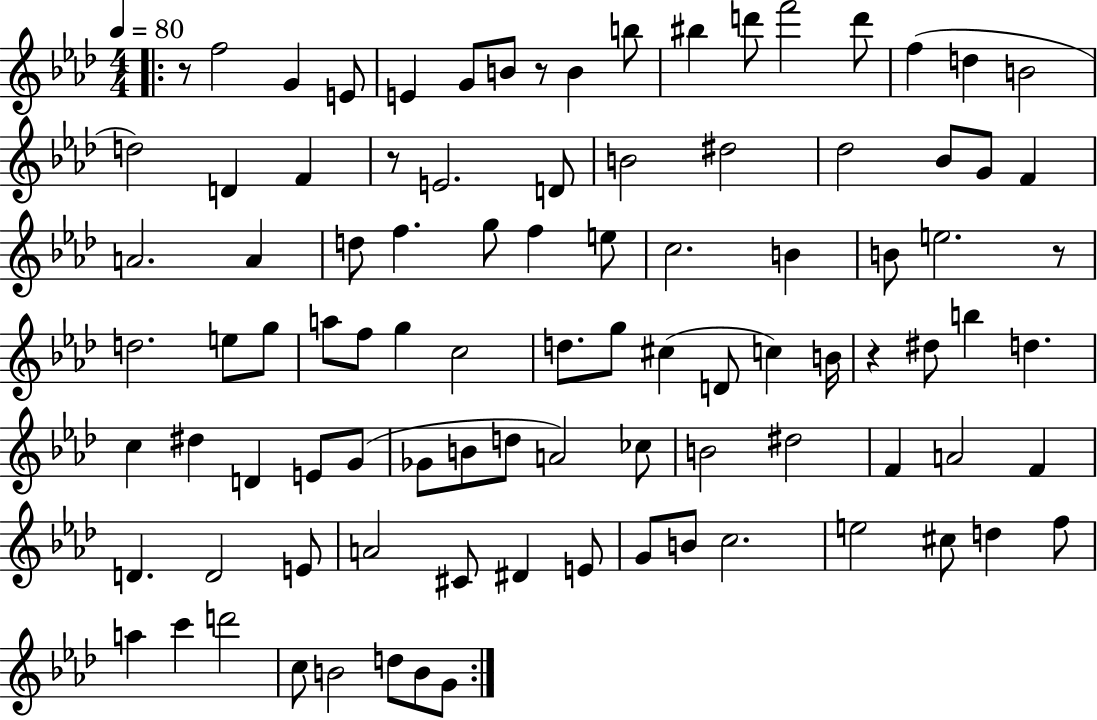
R/e F5/h G4/q E4/e E4/q G4/e B4/e R/e B4/q B5/e B#5/q D6/e F6/h D6/e F5/q D5/q B4/h D5/h D4/q F4/q R/e E4/h. D4/e B4/h D#5/h Db5/h Bb4/e G4/e F4/q A4/h. A4/q D5/e F5/q. G5/e F5/q E5/e C5/h. B4/q B4/e E5/h. R/e D5/h. E5/e G5/e A5/e F5/e G5/q C5/h D5/e. G5/e C#5/q D4/e C5/q B4/s R/q D#5/e B5/q D5/q. C5/q D#5/q D4/q E4/e G4/e Gb4/e B4/e D5/e A4/h Cb5/e B4/h D#5/h F4/q A4/h F4/q D4/q. D4/h E4/e A4/h C#4/e D#4/q E4/e G4/e B4/e C5/h. E5/h C#5/e D5/q F5/e A5/q C6/q D6/h C5/e B4/h D5/e B4/e G4/e